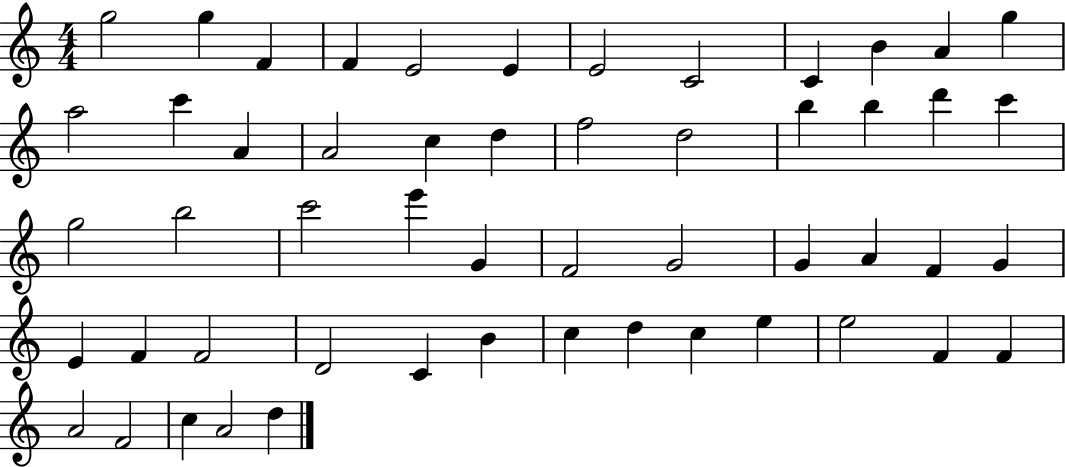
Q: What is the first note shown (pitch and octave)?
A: G5